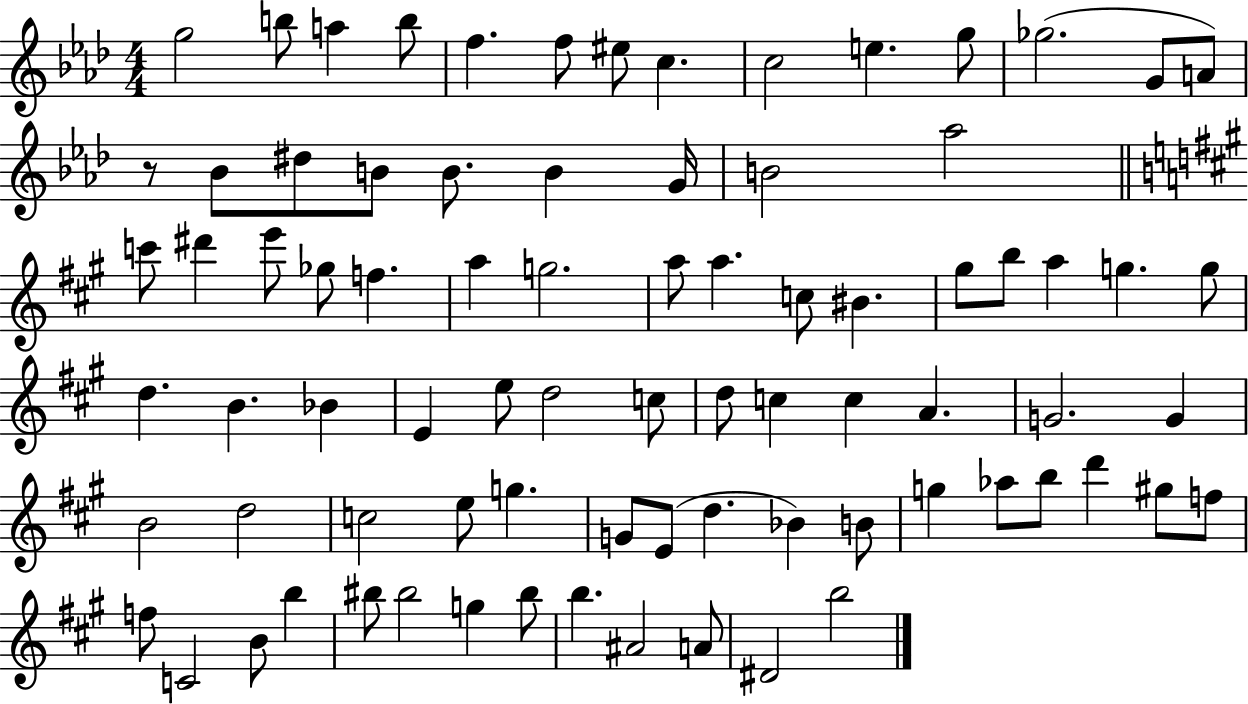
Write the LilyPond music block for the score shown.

{
  \clef treble
  \numericTimeSignature
  \time 4/4
  \key aes \major
  g''2 b''8 a''4 b''8 | f''4. f''8 eis''8 c''4. | c''2 e''4. g''8 | ges''2.( g'8 a'8) | \break r8 bes'8 dis''8 b'8 b'8. b'4 g'16 | b'2 aes''2 | \bar "||" \break \key a \major c'''8 dis'''4 e'''8 ges''8 f''4. | a''4 g''2. | a''8 a''4. c''8 bis'4. | gis''8 b''8 a''4 g''4. g''8 | \break d''4. b'4. bes'4 | e'4 e''8 d''2 c''8 | d''8 c''4 c''4 a'4. | g'2. g'4 | \break b'2 d''2 | c''2 e''8 g''4. | g'8 e'8( d''4. bes'4) b'8 | g''4 aes''8 b''8 d'''4 gis''8 f''8 | \break f''8 c'2 b'8 b''4 | bis''8 bis''2 g''4 bis''8 | b''4. ais'2 a'8 | dis'2 b''2 | \break \bar "|."
}